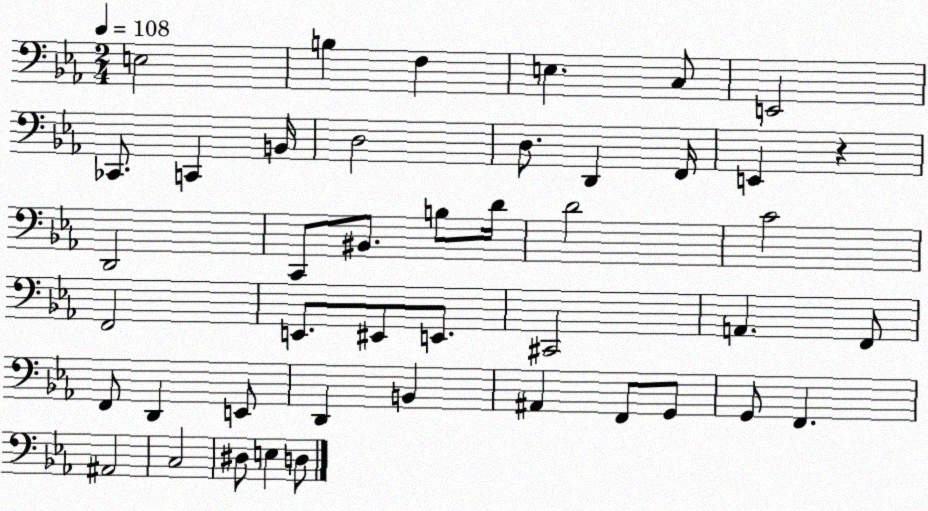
X:1
T:
M:2/4
L:1/8
Q:1/4=108
K:Eb clef=bass
=E,4 | =B,2 F,2 | =E,3 C, | =E,,4 |
_C,,3/2 =C,,2 =B,,/2 | D,4 | D,3/2 D,,2 F,,/2 | =E,,2 z2 |
D,,4 | C,, ^B,,3/2 =B, D/2 | D4 | C4 |
F,,4 | =E,,3/2 ^E,, =E,,3/2 | ^C,,4 | =A,,3 F,, |
F,, D,,2 =E,, | D,,2 =B,,2 | ^A,,2 F,, G,, | G,, F,,3 |
^A,,4 | C,4 | ^D, =E,2 =D, |]